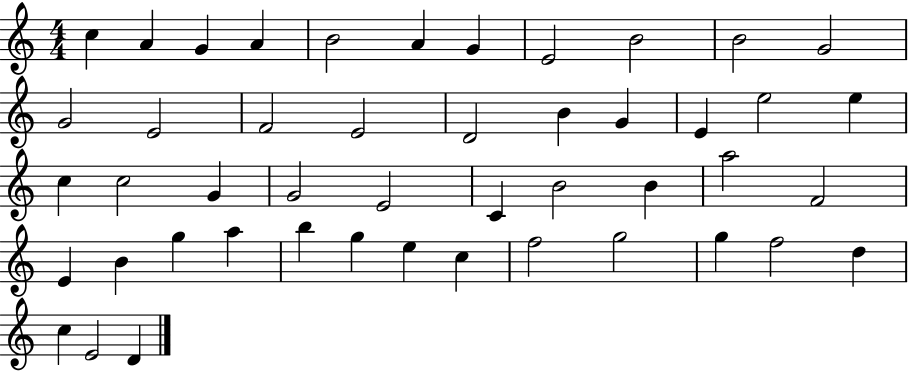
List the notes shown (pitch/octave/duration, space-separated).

C5/q A4/q G4/q A4/q B4/h A4/q G4/q E4/h B4/h B4/h G4/h G4/h E4/h F4/h E4/h D4/h B4/q G4/q E4/q E5/h E5/q C5/q C5/h G4/q G4/h E4/h C4/q B4/h B4/q A5/h F4/h E4/q B4/q G5/q A5/q B5/q G5/q E5/q C5/q F5/h G5/h G5/q F5/h D5/q C5/q E4/h D4/q